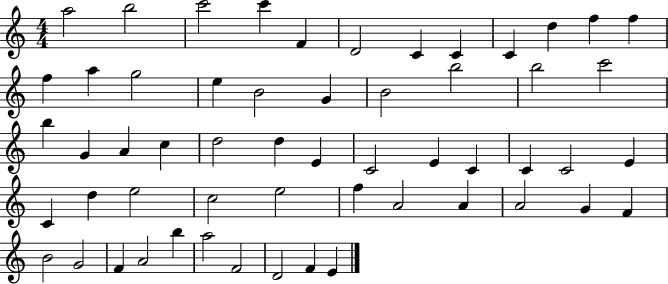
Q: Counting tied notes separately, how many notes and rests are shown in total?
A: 56